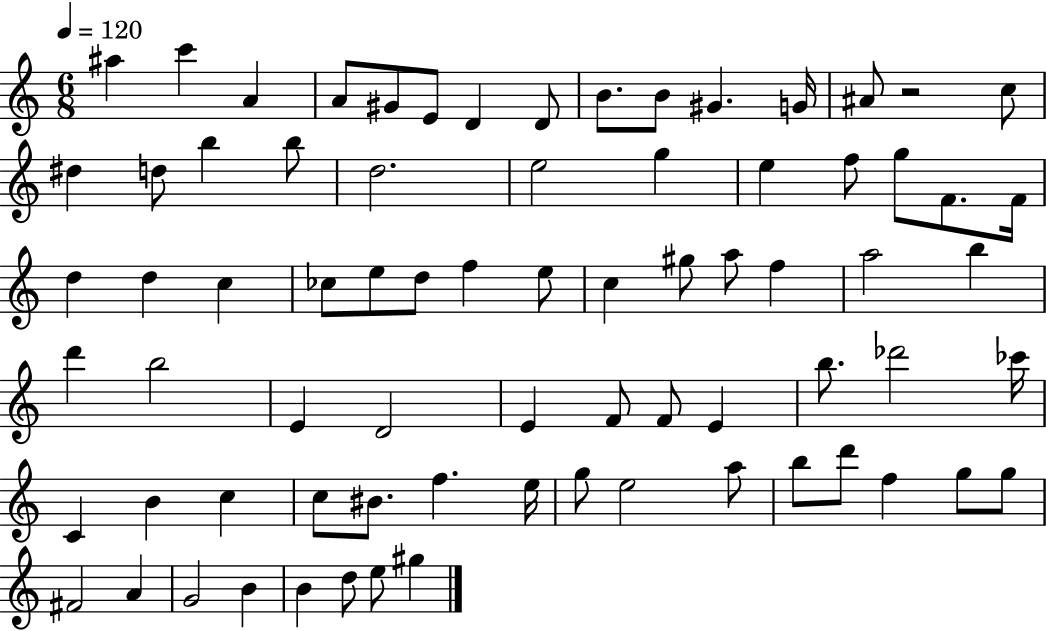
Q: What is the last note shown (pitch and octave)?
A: G#5